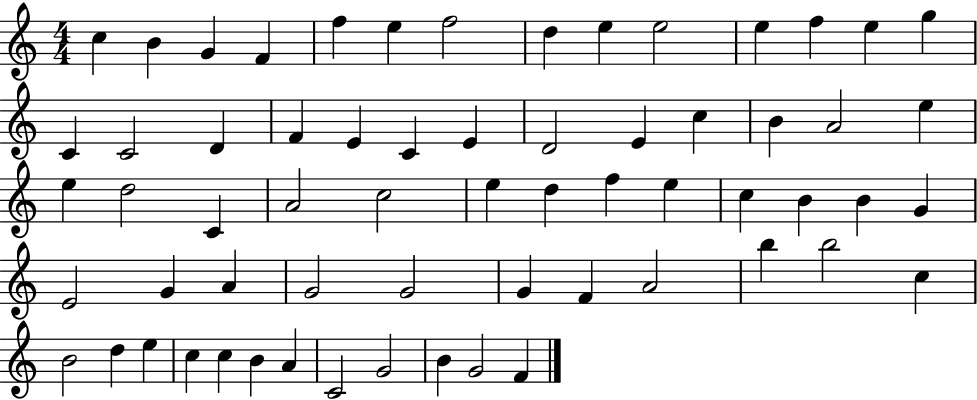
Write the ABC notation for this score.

X:1
T:
M:4/4
L:1/8
K:C
c2 B2 G2 F2 | f2 e2 f4 | d2 e2 e4 | e2 f2 e2 g2 |
C2 C4 D2 | F2 E2 C2 E2 | D4 E2 c2 | B2 A4 e2 |
e2 d4 C2 | A4 c4 | e2 d2 f2 e2 | c2 B2 B2 G2 |
E4 G2 A2 | G4 G4 | G2 F2 A4 | b2 b4 c2 |
B4 d2 e2 | c2 c2 B2 A2 | C4 G4 | B2 G4 F2 |]